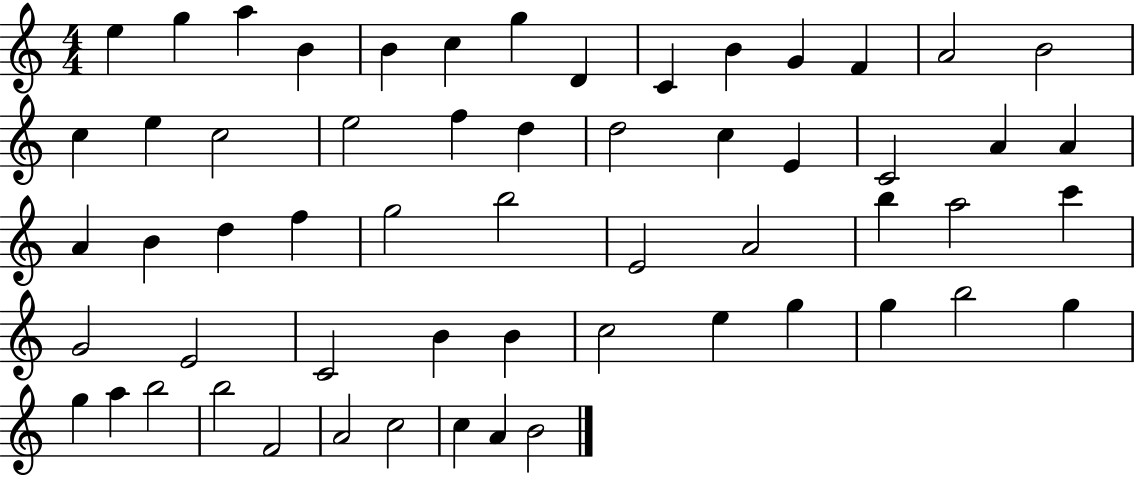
X:1
T:
M:4/4
L:1/8
K:C
e2 g2 a2 B2 | B2 c2 g2 D2 | C2 B2 G2 F2 | A4 B4 |
c2 e2 c4 | e4 f2 d2 | d4 c2 E2 | C4 A2 A2 |
A2 B2 d2 f2 | g4 b4 | E4 A4 | b2 a4 c'2 |
G4 E4 | C4 B2 B2 | c4 e2 g2 | g2 b4 g2 |
g2 a2 b4 | b4 F4 | A4 c4 | c2 A2 B4 |]